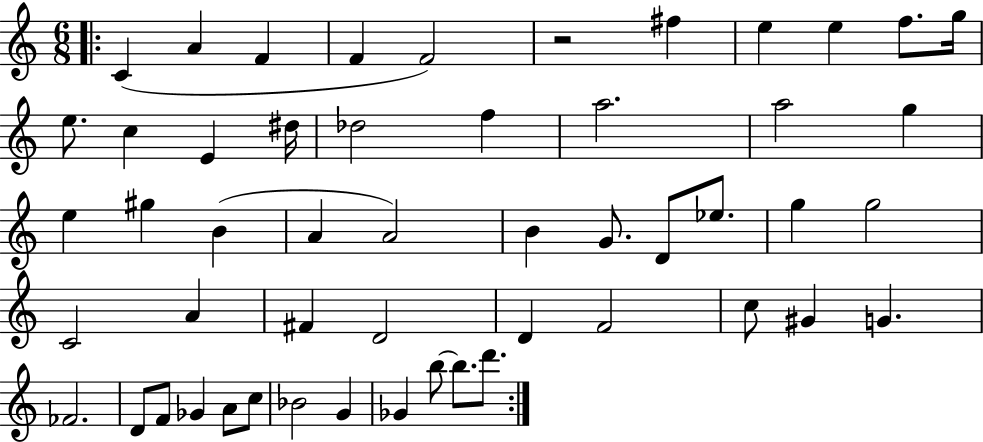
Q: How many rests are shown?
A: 1